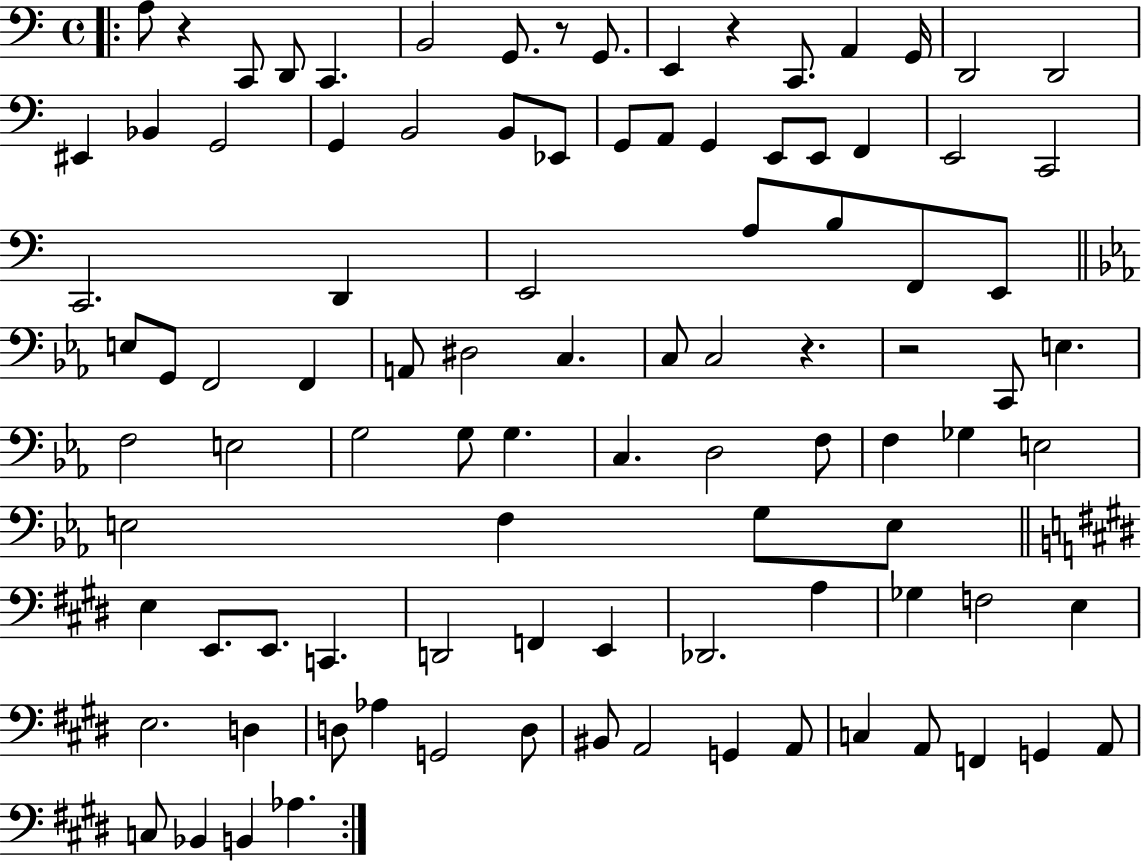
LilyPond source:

{
  \clef bass
  \time 4/4
  \defaultTimeSignature
  \key c \major
  \repeat volta 2 { \bar ".|:" a8 r4 c,8 d,8 c,4. | b,2 g,8. r8 g,8. | e,4 r4 c,8. a,4 g,16 | d,2 d,2 | \break eis,4 bes,4 g,2 | g,4 b,2 b,8 ees,8 | g,8 a,8 g,4 e,8 e,8 f,4 | e,2 c,2 | \break c,2. d,4 | e,2 a8 b8 f,8 e,8 | \bar "||" \break \key ees \major e8 g,8 f,2 f,4 | a,8 dis2 c4. | c8 c2 r4. | r2 c,8 e4. | \break f2 e2 | g2 g8 g4. | c4. d2 f8 | f4 ges4 e2 | \break e2 f4 g8 e8 | \bar "||" \break \key e \major e4 e,8. e,8. c,4. | d,2 f,4 e,4 | des,2. a4 | ges4 f2 e4 | \break e2. d4 | d8 aes4 g,2 d8 | bis,8 a,2 g,4 a,8 | c4 a,8 f,4 g,4 a,8 | \break c8 bes,4 b,4 aes4. | }
}